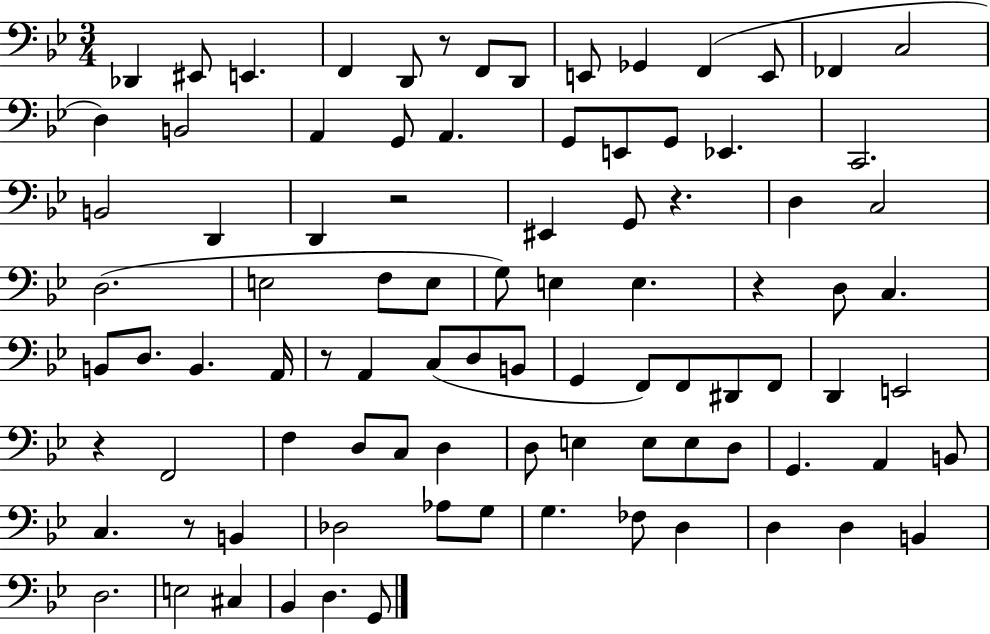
{
  \clef bass
  \numericTimeSignature
  \time 3/4
  \key bes \major
  des,4 eis,8 e,4. | f,4 d,8 r8 f,8 d,8 | e,8 ges,4 f,4( e,8 | fes,4 c2 | \break d4) b,2 | a,4 g,8 a,4. | g,8 e,8 g,8 ees,4. | c,2. | \break b,2 d,4 | d,4 r2 | eis,4 g,8 r4. | d4 c2 | \break d2.( | e2 f8 e8 | g8) e4 e4. | r4 d8 c4. | \break b,8 d8. b,4. a,16 | r8 a,4 c8( d8 b,8 | g,4 f,8) f,8 dis,8 f,8 | d,4 e,2 | \break r4 f,2 | f4 d8 c8 d4 | d8 e4 e8 e8 d8 | g,4. a,4 b,8 | \break c4. r8 b,4 | des2 aes8 g8 | g4. fes8 d4 | d4 d4 b,4 | \break d2. | e2 cis4 | bes,4 d4. g,8 | \bar "|."
}